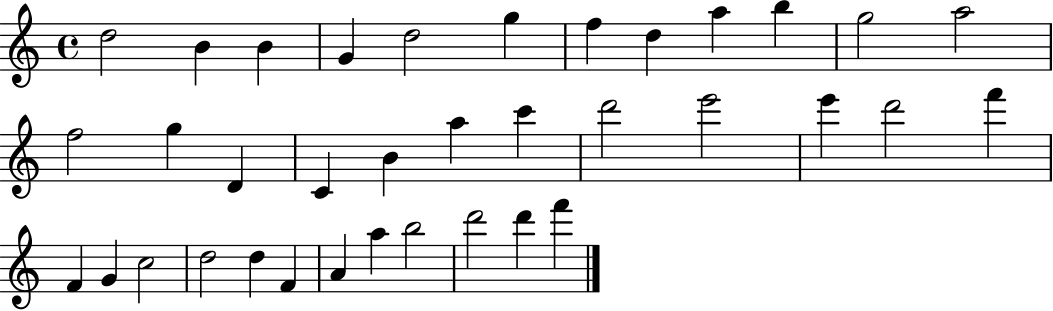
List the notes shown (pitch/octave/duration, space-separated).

D5/h B4/q B4/q G4/q D5/h G5/q F5/q D5/q A5/q B5/q G5/h A5/h F5/h G5/q D4/q C4/q B4/q A5/q C6/q D6/h E6/h E6/q D6/h F6/q F4/q G4/q C5/h D5/h D5/q F4/q A4/q A5/q B5/h D6/h D6/q F6/q